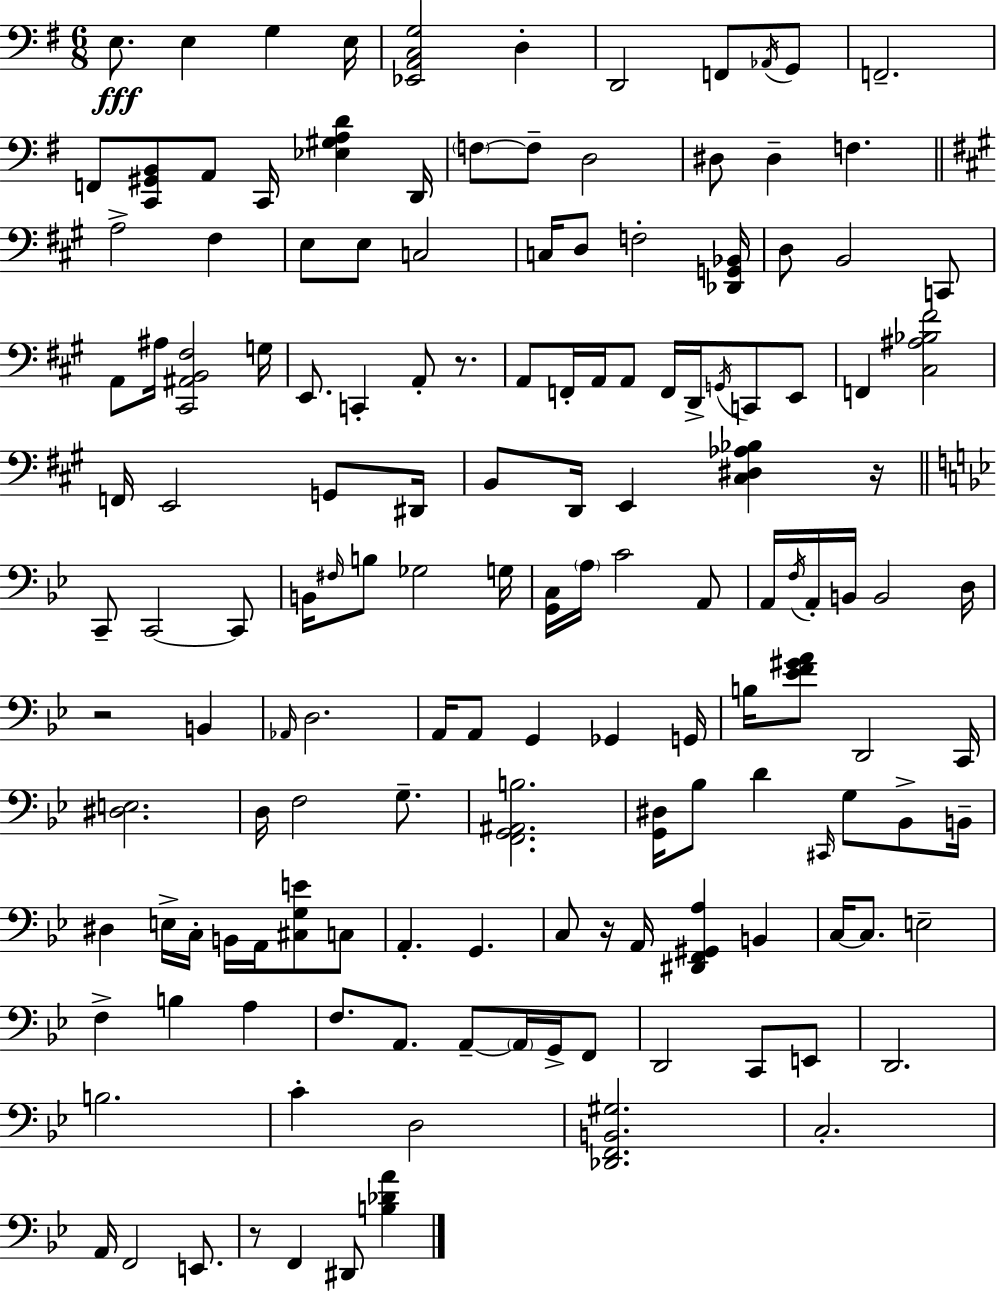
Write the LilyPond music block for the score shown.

{
  \clef bass
  \numericTimeSignature
  \time 6/8
  \key e \minor
  e8.\fff e4 g4 e16 | <ees, a, c g>2 d4-. | d,2 f,8 \acciaccatura { aes,16 } g,8 | f,2.-- | \break f,8 <c, gis, b,>8 a,8 c,16 <ees gis a d'>4 d,16 | \parenthesize f8~ f8-- d2 | dis8 dis4-- f4. | \bar "||" \break \key a \major a2-> fis4 | e8 e8 c2 | c16 d8 f2-. <des, g, bes,>16 | d8 b,2 c,8 | \break a,8 ais16 <cis, ais, b, fis>2 g16 | e,8. c,4-. a,8-. r8. | a,8 f,16-. a,16 a,8 f,16 d,16-> \acciaccatura { g,16 } c,8 e,8 | f,4 <cis ais bes fis'>2 | \break f,16 e,2 g,8 dis,16 | b,8 d,16 e,4 <cis dis aes bes>4 r16 | \bar "||" \break \key g \minor c,8-- c,2~ c,8 | b,16 \grace { fis16 } b8 ges2 g16 | <g, c>16 \parenthesize a16 c'2 a,8 | a,16 \acciaccatura { f16 } a,16-. b,16 b,2 d16 | \break r2 b,4 | \grace { aes,16 } d2. | a,16 a,8 g,4 ges,4 g,16 | b16 <ees' f' gis' a'>8 d,2 c,16 | \break <dis e>2. | d16 f2 g8.-- | <f, g, ais, b>2. | <g, dis>16 bes8 d'4 \grace { cis,16 } g8 bes,8-> b,16-- | \break dis4 e16-> c16-. b,16 a,16 <cis g e'>8 c8 | a,4.-. g,4. | c8 r16 a,16 <dis, f, gis, a>4 b,4 | c16~ c8. e2-- | \break f4-> b4 a4 | f8. a,8. a,8--~ \parenthesize a,16 g,16-> f,8 | d,2 c,8 e,8 | d,2. | \break b2. | c'4-. d2 | <des, f, b, gis>2. | c2.-. | \break a,16 f,2 e,8. | r8 f,4 dis,8 <b des' a'>4 | \bar "|."
}